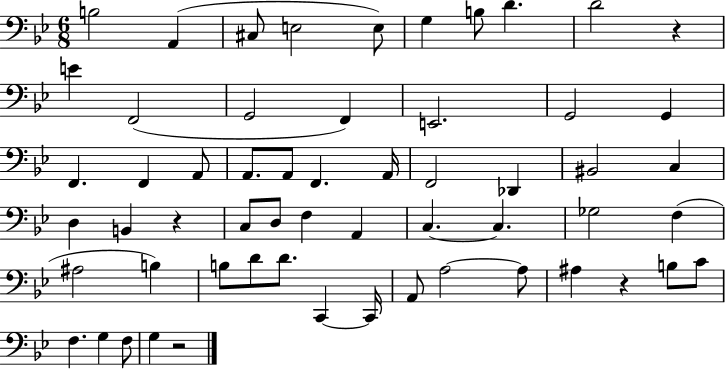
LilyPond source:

{
  \clef bass
  \numericTimeSignature
  \time 6/8
  \key bes \major
  b2 a,4( | cis8 e2 e8) | g4 b8 d'4. | d'2 r4 | \break e'4 f,2( | g,2 f,4) | e,2. | g,2 g,4 | \break f,4. f,4 a,8 | a,8. a,8 f,4. a,16 | f,2 des,4 | bis,2 c4 | \break d4 b,4 r4 | c8 d8 f4 a,4 | c4.~ c4. | ges2 f4( | \break ais2 b4) | b8 d'8 d'8. c,4~ c,16 | a,8 a2~ a8 | ais4 r4 b8 c'8 | \break f4. g4 f8 | g4 r2 | \bar "|."
}